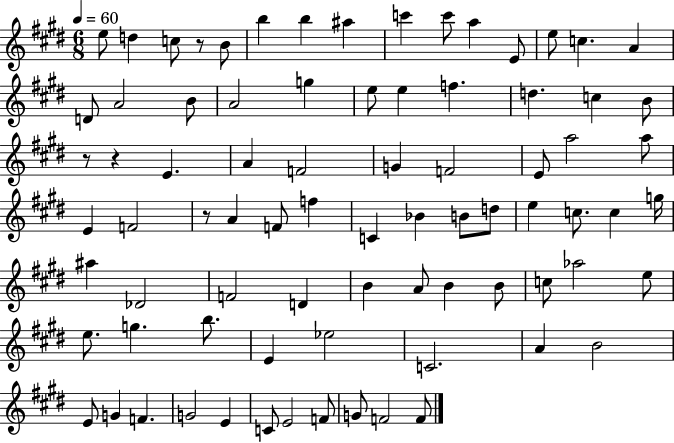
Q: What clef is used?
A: treble